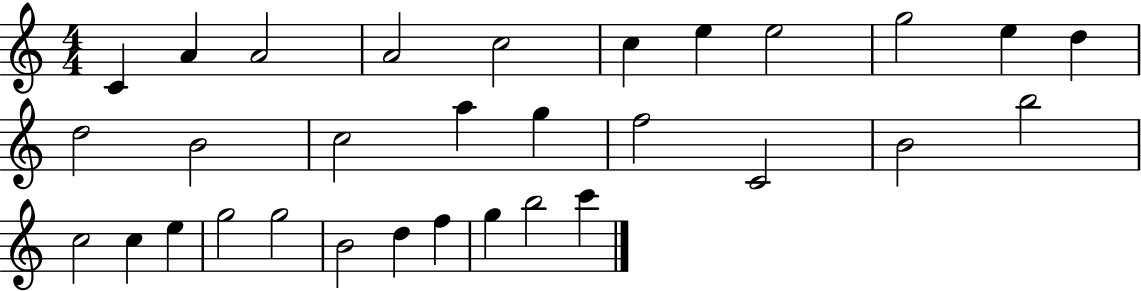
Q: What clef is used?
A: treble